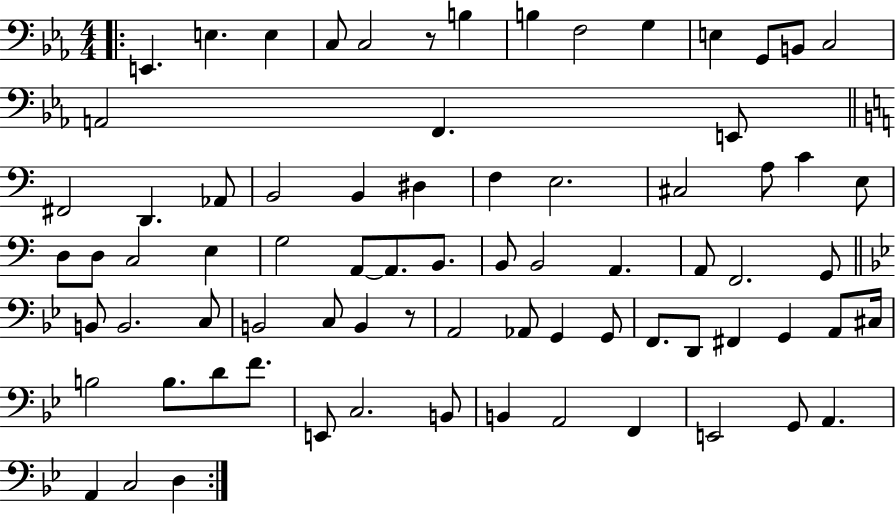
{
  \clef bass
  \numericTimeSignature
  \time 4/4
  \key ees \major
  \repeat volta 2 { \bar ".|:" e,4. e4. e4 | c8 c2 r8 b4 | b4 f2 g4 | e4 g,8 b,8 c2 | \break a,2 f,4. e,8 | \bar "||" \break \key c \major fis,2 d,4. aes,8 | b,2 b,4 dis4 | f4 e2. | cis2 a8 c'4 e8 | \break d8 d8 c2 e4 | g2 a,8~ a,8. b,8. | b,8 b,2 a,4. | a,8 f,2. g,8 | \break \bar "||" \break \key bes \major b,8 b,2. c8 | b,2 c8 b,4 r8 | a,2 aes,8 g,4 g,8 | f,8. d,8 fis,4 g,4 a,8 cis16 | \break b2 b8. d'8 f'8. | e,8 c2. b,8 | b,4 a,2 f,4 | e,2 g,8 a,4. | \break a,4 c2 d4 | }
}